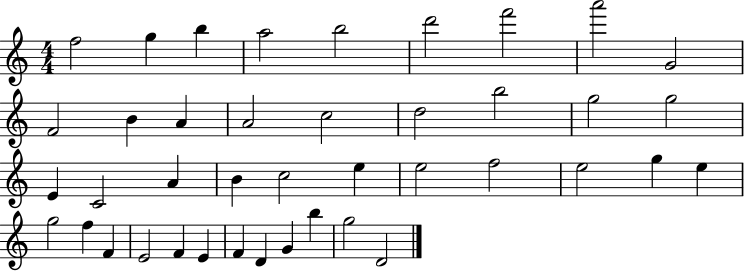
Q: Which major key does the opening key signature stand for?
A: C major